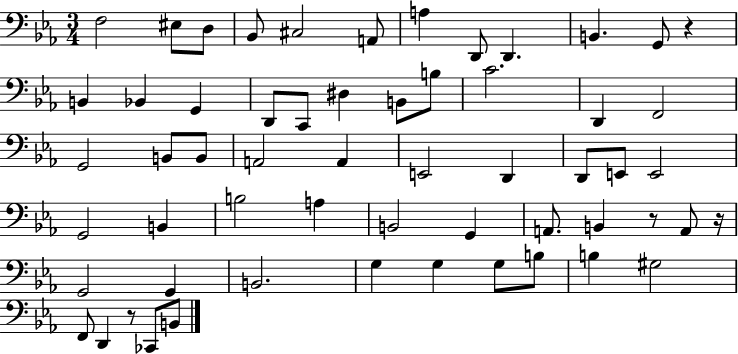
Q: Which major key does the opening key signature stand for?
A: Eb major